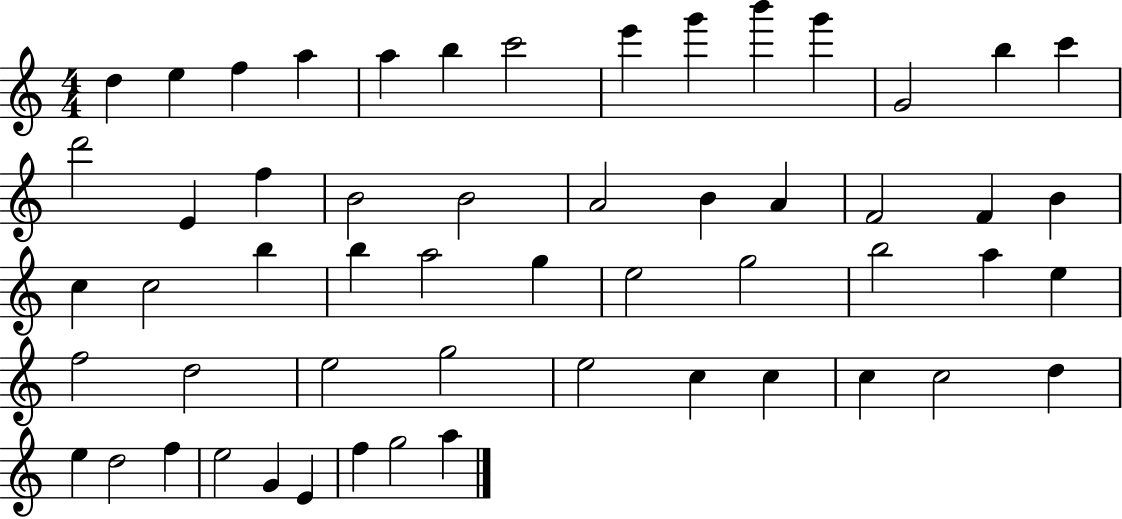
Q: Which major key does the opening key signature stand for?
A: C major